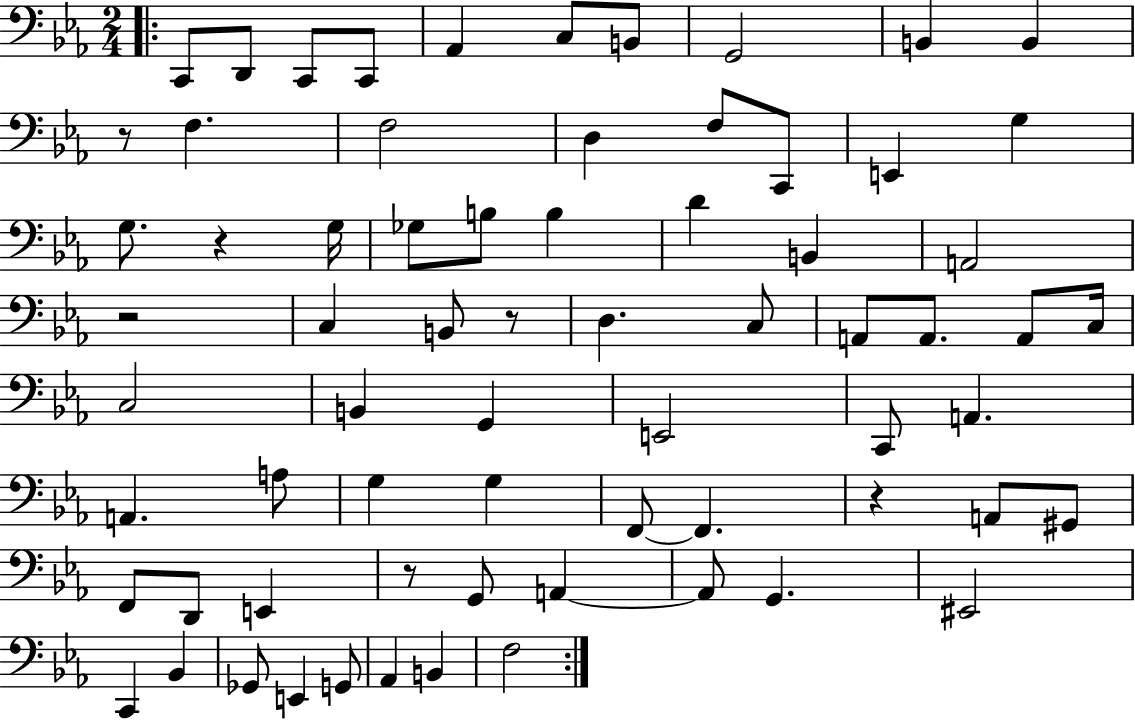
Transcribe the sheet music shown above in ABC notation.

X:1
T:
M:2/4
L:1/8
K:Eb clef=bass
|: C,, D,, C,, C,, | A,,2 C, =B,, | G,,4 | =B,,2 =B,,2 |
z F,3 | F,4 | D,2 F, C,, | =E,,2 G,2 |
G,3/2 z2 G,/2 | _G, =B, =B,2 | D2 =B,,2 | =A,,4 |
z4 | C,2 =B,, z | D,3 C, | =A,, =A,,3/2 =A,, C,/2 |
C,4 | =B,,2 G,,2 | =E,,4 | C,, =A,,3 |
=A,,3 =A, | G,2 G,2 | F,,- F,,3 | z2 =A,, ^G,, |
F,, D,, =E,,2 | z G,, =A,,2- | =A,, G,,3 | ^E,,4 |
C,,2 B,,2 | _G,, =E,,2 =G,, | A,,2 =B,,2 | F,4 :|